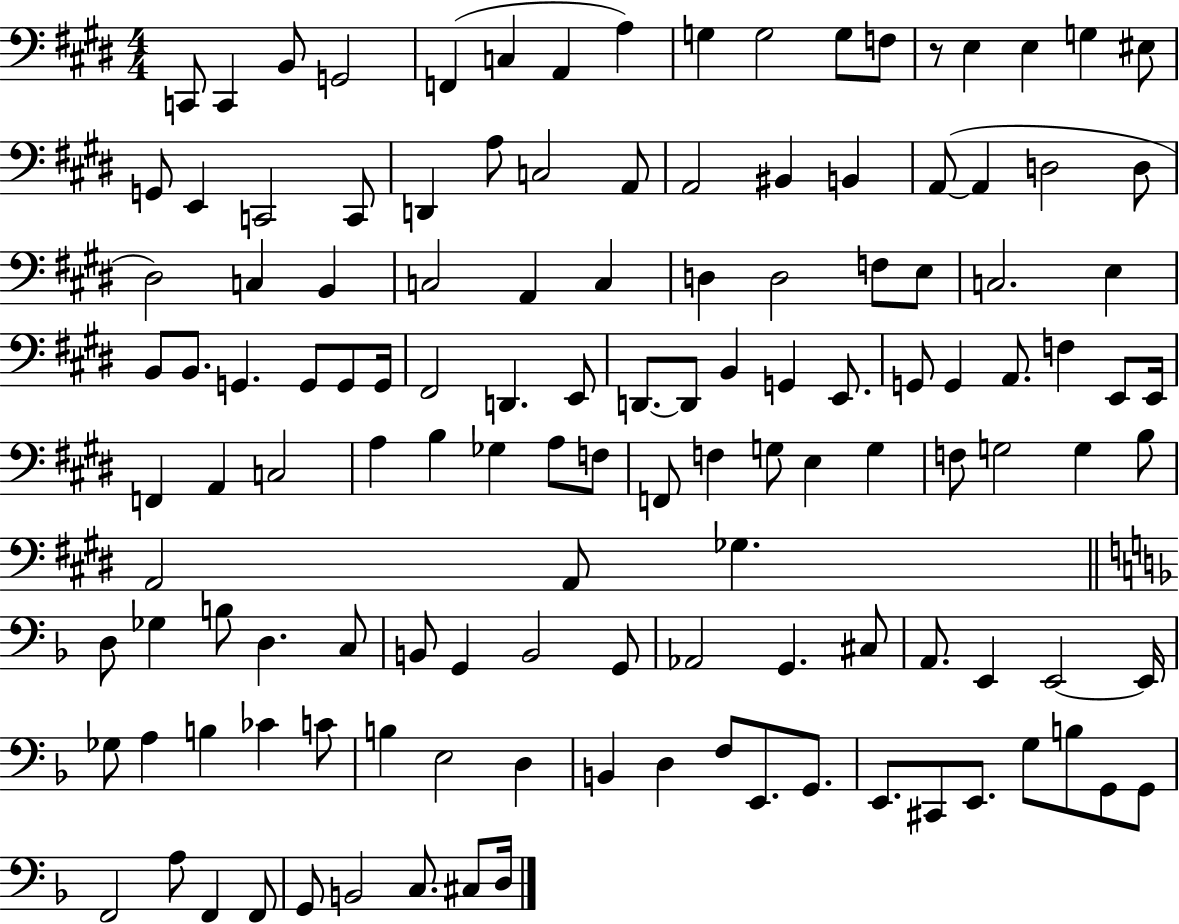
C2/e C2/q B2/e G2/h F2/q C3/q A2/q A3/q G3/q G3/h G3/e F3/e R/e E3/q E3/q G3/q E#3/e G2/e E2/q C2/h C2/e D2/q A3/e C3/h A2/e A2/h B#2/q B2/q A2/e A2/q D3/h D3/e D#3/h C3/q B2/q C3/h A2/q C3/q D3/q D3/h F3/e E3/e C3/h. E3/q B2/e B2/e. G2/q. G2/e G2/e G2/s F#2/h D2/q. E2/e D2/e. D2/e B2/q G2/q E2/e. G2/e G2/q A2/e. F3/q E2/e E2/s F2/q A2/q C3/h A3/q B3/q Gb3/q A3/e F3/e F2/e F3/q G3/e E3/q G3/q F3/e G3/h G3/q B3/e A2/h A2/e Gb3/q. D3/e Gb3/q B3/e D3/q. C3/e B2/e G2/q B2/h G2/e Ab2/h G2/q. C#3/e A2/e. E2/q E2/h E2/s Gb3/e A3/q B3/q Cb4/q C4/e B3/q E3/h D3/q B2/q D3/q F3/e E2/e. G2/e. E2/e. C#2/e E2/e. G3/e B3/e G2/e G2/e F2/h A3/e F2/q F2/e G2/e B2/h C3/e. C#3/e D3/s